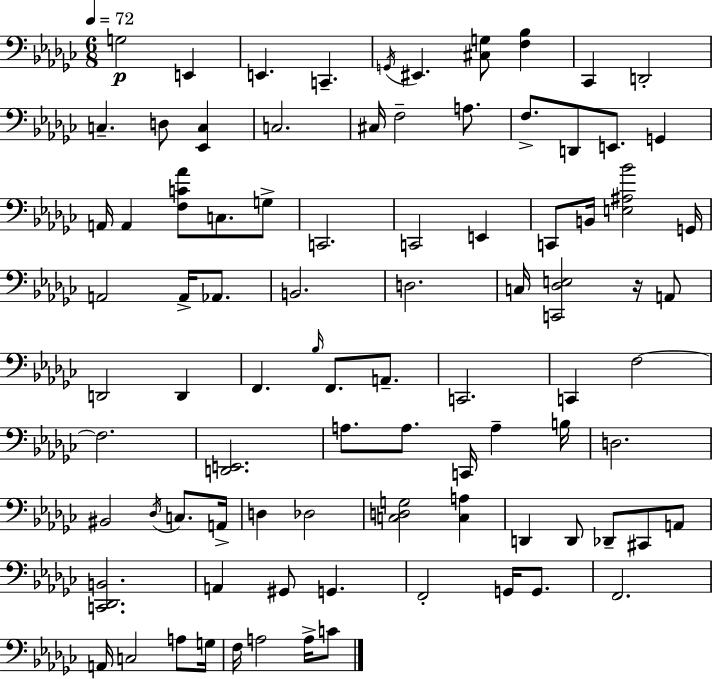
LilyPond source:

{
  \clef bass
  \numericTimeSignature
  \time 6/8
  \key ees \minor
  \tempo 4 = 72
  g2\p e,4 | e,4. c,4.-- | \acciaccatura { g,16 } eis,4. <cis g>8 <f bes>4 | ces,4 d,2-. | \break c4.-- d8 <ees, c>4 | c2. | cis16 f2-- a8. | f8.-> d,8 e,8. g,4 | \break a,16 a,4 <f c' aes'>8 c8. g8-> | c,2. | c,2 e,4 | c,8 b,16 <e ais bes'>2 g,16 | \break a,2 a,16-> aes,8. | b,2. | d2. | c16 <c, des e>2 r16 a,8 | \break d,2 d,4 | f,4. \grace { bes16 } f,8. a,8.-- | c,2. | c,4 f2~ | \break f2. | <d, e,>2. | a8. a8. c,16 a4-- b16 | d2. | \break bis,2 \acciaccatura { des16 } c8. a,16-> | d4 des2 | <c d g>2 <c a>4 | d,4 d,8 des,8-- cis,8 a,8 | \break <c, des, b,>2. | a,4 gis,8 g,4. | f,2-. g,16 g,8. | f,2. | \break a,16 c2 a8 g16 | f16 a2 a16-> c'8 | \bar "|."
}